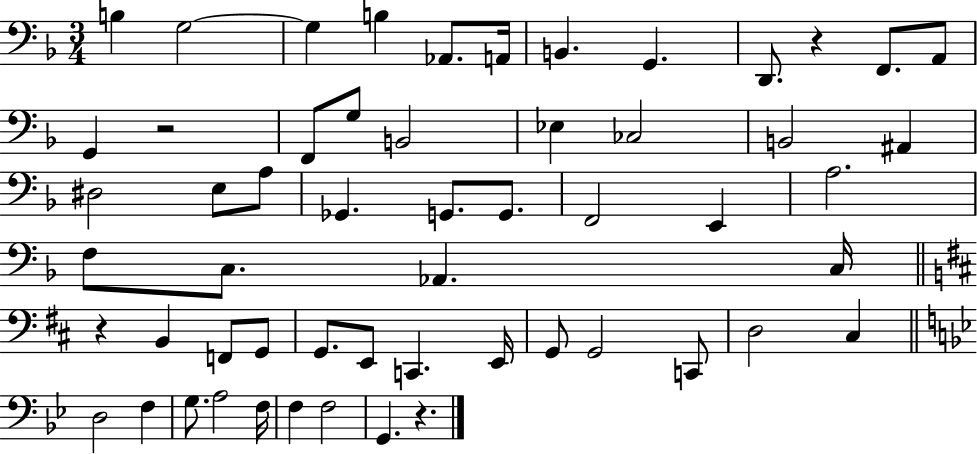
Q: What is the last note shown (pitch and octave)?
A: G2